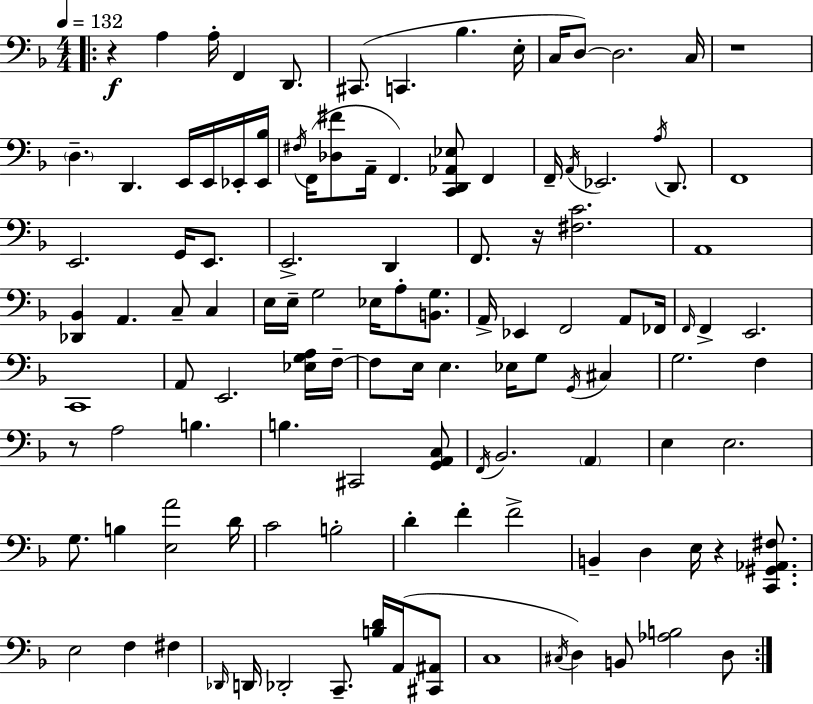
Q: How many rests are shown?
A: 5